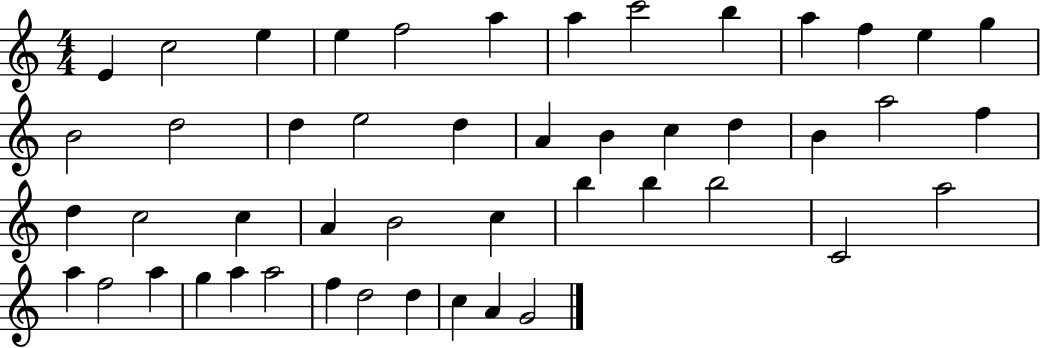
E4/q C5/h E5/q E5/q F5/h A5/q A5/q C6/h B5/q A5/q F5/q E5/q G5/q B4/h D5/h D5/q E5/h D5/q A4/q B4/q C5/q D5/q B4/q A5/h F5/q D5/q C5/h C5/q A4/q B4/h C5/q B5/q B5/q B5/h C4/h A5/h A5/q F5/h A5/q G5/q A5/q A5/h F5/q D5/h D5/q C5/q A4/q G4/h